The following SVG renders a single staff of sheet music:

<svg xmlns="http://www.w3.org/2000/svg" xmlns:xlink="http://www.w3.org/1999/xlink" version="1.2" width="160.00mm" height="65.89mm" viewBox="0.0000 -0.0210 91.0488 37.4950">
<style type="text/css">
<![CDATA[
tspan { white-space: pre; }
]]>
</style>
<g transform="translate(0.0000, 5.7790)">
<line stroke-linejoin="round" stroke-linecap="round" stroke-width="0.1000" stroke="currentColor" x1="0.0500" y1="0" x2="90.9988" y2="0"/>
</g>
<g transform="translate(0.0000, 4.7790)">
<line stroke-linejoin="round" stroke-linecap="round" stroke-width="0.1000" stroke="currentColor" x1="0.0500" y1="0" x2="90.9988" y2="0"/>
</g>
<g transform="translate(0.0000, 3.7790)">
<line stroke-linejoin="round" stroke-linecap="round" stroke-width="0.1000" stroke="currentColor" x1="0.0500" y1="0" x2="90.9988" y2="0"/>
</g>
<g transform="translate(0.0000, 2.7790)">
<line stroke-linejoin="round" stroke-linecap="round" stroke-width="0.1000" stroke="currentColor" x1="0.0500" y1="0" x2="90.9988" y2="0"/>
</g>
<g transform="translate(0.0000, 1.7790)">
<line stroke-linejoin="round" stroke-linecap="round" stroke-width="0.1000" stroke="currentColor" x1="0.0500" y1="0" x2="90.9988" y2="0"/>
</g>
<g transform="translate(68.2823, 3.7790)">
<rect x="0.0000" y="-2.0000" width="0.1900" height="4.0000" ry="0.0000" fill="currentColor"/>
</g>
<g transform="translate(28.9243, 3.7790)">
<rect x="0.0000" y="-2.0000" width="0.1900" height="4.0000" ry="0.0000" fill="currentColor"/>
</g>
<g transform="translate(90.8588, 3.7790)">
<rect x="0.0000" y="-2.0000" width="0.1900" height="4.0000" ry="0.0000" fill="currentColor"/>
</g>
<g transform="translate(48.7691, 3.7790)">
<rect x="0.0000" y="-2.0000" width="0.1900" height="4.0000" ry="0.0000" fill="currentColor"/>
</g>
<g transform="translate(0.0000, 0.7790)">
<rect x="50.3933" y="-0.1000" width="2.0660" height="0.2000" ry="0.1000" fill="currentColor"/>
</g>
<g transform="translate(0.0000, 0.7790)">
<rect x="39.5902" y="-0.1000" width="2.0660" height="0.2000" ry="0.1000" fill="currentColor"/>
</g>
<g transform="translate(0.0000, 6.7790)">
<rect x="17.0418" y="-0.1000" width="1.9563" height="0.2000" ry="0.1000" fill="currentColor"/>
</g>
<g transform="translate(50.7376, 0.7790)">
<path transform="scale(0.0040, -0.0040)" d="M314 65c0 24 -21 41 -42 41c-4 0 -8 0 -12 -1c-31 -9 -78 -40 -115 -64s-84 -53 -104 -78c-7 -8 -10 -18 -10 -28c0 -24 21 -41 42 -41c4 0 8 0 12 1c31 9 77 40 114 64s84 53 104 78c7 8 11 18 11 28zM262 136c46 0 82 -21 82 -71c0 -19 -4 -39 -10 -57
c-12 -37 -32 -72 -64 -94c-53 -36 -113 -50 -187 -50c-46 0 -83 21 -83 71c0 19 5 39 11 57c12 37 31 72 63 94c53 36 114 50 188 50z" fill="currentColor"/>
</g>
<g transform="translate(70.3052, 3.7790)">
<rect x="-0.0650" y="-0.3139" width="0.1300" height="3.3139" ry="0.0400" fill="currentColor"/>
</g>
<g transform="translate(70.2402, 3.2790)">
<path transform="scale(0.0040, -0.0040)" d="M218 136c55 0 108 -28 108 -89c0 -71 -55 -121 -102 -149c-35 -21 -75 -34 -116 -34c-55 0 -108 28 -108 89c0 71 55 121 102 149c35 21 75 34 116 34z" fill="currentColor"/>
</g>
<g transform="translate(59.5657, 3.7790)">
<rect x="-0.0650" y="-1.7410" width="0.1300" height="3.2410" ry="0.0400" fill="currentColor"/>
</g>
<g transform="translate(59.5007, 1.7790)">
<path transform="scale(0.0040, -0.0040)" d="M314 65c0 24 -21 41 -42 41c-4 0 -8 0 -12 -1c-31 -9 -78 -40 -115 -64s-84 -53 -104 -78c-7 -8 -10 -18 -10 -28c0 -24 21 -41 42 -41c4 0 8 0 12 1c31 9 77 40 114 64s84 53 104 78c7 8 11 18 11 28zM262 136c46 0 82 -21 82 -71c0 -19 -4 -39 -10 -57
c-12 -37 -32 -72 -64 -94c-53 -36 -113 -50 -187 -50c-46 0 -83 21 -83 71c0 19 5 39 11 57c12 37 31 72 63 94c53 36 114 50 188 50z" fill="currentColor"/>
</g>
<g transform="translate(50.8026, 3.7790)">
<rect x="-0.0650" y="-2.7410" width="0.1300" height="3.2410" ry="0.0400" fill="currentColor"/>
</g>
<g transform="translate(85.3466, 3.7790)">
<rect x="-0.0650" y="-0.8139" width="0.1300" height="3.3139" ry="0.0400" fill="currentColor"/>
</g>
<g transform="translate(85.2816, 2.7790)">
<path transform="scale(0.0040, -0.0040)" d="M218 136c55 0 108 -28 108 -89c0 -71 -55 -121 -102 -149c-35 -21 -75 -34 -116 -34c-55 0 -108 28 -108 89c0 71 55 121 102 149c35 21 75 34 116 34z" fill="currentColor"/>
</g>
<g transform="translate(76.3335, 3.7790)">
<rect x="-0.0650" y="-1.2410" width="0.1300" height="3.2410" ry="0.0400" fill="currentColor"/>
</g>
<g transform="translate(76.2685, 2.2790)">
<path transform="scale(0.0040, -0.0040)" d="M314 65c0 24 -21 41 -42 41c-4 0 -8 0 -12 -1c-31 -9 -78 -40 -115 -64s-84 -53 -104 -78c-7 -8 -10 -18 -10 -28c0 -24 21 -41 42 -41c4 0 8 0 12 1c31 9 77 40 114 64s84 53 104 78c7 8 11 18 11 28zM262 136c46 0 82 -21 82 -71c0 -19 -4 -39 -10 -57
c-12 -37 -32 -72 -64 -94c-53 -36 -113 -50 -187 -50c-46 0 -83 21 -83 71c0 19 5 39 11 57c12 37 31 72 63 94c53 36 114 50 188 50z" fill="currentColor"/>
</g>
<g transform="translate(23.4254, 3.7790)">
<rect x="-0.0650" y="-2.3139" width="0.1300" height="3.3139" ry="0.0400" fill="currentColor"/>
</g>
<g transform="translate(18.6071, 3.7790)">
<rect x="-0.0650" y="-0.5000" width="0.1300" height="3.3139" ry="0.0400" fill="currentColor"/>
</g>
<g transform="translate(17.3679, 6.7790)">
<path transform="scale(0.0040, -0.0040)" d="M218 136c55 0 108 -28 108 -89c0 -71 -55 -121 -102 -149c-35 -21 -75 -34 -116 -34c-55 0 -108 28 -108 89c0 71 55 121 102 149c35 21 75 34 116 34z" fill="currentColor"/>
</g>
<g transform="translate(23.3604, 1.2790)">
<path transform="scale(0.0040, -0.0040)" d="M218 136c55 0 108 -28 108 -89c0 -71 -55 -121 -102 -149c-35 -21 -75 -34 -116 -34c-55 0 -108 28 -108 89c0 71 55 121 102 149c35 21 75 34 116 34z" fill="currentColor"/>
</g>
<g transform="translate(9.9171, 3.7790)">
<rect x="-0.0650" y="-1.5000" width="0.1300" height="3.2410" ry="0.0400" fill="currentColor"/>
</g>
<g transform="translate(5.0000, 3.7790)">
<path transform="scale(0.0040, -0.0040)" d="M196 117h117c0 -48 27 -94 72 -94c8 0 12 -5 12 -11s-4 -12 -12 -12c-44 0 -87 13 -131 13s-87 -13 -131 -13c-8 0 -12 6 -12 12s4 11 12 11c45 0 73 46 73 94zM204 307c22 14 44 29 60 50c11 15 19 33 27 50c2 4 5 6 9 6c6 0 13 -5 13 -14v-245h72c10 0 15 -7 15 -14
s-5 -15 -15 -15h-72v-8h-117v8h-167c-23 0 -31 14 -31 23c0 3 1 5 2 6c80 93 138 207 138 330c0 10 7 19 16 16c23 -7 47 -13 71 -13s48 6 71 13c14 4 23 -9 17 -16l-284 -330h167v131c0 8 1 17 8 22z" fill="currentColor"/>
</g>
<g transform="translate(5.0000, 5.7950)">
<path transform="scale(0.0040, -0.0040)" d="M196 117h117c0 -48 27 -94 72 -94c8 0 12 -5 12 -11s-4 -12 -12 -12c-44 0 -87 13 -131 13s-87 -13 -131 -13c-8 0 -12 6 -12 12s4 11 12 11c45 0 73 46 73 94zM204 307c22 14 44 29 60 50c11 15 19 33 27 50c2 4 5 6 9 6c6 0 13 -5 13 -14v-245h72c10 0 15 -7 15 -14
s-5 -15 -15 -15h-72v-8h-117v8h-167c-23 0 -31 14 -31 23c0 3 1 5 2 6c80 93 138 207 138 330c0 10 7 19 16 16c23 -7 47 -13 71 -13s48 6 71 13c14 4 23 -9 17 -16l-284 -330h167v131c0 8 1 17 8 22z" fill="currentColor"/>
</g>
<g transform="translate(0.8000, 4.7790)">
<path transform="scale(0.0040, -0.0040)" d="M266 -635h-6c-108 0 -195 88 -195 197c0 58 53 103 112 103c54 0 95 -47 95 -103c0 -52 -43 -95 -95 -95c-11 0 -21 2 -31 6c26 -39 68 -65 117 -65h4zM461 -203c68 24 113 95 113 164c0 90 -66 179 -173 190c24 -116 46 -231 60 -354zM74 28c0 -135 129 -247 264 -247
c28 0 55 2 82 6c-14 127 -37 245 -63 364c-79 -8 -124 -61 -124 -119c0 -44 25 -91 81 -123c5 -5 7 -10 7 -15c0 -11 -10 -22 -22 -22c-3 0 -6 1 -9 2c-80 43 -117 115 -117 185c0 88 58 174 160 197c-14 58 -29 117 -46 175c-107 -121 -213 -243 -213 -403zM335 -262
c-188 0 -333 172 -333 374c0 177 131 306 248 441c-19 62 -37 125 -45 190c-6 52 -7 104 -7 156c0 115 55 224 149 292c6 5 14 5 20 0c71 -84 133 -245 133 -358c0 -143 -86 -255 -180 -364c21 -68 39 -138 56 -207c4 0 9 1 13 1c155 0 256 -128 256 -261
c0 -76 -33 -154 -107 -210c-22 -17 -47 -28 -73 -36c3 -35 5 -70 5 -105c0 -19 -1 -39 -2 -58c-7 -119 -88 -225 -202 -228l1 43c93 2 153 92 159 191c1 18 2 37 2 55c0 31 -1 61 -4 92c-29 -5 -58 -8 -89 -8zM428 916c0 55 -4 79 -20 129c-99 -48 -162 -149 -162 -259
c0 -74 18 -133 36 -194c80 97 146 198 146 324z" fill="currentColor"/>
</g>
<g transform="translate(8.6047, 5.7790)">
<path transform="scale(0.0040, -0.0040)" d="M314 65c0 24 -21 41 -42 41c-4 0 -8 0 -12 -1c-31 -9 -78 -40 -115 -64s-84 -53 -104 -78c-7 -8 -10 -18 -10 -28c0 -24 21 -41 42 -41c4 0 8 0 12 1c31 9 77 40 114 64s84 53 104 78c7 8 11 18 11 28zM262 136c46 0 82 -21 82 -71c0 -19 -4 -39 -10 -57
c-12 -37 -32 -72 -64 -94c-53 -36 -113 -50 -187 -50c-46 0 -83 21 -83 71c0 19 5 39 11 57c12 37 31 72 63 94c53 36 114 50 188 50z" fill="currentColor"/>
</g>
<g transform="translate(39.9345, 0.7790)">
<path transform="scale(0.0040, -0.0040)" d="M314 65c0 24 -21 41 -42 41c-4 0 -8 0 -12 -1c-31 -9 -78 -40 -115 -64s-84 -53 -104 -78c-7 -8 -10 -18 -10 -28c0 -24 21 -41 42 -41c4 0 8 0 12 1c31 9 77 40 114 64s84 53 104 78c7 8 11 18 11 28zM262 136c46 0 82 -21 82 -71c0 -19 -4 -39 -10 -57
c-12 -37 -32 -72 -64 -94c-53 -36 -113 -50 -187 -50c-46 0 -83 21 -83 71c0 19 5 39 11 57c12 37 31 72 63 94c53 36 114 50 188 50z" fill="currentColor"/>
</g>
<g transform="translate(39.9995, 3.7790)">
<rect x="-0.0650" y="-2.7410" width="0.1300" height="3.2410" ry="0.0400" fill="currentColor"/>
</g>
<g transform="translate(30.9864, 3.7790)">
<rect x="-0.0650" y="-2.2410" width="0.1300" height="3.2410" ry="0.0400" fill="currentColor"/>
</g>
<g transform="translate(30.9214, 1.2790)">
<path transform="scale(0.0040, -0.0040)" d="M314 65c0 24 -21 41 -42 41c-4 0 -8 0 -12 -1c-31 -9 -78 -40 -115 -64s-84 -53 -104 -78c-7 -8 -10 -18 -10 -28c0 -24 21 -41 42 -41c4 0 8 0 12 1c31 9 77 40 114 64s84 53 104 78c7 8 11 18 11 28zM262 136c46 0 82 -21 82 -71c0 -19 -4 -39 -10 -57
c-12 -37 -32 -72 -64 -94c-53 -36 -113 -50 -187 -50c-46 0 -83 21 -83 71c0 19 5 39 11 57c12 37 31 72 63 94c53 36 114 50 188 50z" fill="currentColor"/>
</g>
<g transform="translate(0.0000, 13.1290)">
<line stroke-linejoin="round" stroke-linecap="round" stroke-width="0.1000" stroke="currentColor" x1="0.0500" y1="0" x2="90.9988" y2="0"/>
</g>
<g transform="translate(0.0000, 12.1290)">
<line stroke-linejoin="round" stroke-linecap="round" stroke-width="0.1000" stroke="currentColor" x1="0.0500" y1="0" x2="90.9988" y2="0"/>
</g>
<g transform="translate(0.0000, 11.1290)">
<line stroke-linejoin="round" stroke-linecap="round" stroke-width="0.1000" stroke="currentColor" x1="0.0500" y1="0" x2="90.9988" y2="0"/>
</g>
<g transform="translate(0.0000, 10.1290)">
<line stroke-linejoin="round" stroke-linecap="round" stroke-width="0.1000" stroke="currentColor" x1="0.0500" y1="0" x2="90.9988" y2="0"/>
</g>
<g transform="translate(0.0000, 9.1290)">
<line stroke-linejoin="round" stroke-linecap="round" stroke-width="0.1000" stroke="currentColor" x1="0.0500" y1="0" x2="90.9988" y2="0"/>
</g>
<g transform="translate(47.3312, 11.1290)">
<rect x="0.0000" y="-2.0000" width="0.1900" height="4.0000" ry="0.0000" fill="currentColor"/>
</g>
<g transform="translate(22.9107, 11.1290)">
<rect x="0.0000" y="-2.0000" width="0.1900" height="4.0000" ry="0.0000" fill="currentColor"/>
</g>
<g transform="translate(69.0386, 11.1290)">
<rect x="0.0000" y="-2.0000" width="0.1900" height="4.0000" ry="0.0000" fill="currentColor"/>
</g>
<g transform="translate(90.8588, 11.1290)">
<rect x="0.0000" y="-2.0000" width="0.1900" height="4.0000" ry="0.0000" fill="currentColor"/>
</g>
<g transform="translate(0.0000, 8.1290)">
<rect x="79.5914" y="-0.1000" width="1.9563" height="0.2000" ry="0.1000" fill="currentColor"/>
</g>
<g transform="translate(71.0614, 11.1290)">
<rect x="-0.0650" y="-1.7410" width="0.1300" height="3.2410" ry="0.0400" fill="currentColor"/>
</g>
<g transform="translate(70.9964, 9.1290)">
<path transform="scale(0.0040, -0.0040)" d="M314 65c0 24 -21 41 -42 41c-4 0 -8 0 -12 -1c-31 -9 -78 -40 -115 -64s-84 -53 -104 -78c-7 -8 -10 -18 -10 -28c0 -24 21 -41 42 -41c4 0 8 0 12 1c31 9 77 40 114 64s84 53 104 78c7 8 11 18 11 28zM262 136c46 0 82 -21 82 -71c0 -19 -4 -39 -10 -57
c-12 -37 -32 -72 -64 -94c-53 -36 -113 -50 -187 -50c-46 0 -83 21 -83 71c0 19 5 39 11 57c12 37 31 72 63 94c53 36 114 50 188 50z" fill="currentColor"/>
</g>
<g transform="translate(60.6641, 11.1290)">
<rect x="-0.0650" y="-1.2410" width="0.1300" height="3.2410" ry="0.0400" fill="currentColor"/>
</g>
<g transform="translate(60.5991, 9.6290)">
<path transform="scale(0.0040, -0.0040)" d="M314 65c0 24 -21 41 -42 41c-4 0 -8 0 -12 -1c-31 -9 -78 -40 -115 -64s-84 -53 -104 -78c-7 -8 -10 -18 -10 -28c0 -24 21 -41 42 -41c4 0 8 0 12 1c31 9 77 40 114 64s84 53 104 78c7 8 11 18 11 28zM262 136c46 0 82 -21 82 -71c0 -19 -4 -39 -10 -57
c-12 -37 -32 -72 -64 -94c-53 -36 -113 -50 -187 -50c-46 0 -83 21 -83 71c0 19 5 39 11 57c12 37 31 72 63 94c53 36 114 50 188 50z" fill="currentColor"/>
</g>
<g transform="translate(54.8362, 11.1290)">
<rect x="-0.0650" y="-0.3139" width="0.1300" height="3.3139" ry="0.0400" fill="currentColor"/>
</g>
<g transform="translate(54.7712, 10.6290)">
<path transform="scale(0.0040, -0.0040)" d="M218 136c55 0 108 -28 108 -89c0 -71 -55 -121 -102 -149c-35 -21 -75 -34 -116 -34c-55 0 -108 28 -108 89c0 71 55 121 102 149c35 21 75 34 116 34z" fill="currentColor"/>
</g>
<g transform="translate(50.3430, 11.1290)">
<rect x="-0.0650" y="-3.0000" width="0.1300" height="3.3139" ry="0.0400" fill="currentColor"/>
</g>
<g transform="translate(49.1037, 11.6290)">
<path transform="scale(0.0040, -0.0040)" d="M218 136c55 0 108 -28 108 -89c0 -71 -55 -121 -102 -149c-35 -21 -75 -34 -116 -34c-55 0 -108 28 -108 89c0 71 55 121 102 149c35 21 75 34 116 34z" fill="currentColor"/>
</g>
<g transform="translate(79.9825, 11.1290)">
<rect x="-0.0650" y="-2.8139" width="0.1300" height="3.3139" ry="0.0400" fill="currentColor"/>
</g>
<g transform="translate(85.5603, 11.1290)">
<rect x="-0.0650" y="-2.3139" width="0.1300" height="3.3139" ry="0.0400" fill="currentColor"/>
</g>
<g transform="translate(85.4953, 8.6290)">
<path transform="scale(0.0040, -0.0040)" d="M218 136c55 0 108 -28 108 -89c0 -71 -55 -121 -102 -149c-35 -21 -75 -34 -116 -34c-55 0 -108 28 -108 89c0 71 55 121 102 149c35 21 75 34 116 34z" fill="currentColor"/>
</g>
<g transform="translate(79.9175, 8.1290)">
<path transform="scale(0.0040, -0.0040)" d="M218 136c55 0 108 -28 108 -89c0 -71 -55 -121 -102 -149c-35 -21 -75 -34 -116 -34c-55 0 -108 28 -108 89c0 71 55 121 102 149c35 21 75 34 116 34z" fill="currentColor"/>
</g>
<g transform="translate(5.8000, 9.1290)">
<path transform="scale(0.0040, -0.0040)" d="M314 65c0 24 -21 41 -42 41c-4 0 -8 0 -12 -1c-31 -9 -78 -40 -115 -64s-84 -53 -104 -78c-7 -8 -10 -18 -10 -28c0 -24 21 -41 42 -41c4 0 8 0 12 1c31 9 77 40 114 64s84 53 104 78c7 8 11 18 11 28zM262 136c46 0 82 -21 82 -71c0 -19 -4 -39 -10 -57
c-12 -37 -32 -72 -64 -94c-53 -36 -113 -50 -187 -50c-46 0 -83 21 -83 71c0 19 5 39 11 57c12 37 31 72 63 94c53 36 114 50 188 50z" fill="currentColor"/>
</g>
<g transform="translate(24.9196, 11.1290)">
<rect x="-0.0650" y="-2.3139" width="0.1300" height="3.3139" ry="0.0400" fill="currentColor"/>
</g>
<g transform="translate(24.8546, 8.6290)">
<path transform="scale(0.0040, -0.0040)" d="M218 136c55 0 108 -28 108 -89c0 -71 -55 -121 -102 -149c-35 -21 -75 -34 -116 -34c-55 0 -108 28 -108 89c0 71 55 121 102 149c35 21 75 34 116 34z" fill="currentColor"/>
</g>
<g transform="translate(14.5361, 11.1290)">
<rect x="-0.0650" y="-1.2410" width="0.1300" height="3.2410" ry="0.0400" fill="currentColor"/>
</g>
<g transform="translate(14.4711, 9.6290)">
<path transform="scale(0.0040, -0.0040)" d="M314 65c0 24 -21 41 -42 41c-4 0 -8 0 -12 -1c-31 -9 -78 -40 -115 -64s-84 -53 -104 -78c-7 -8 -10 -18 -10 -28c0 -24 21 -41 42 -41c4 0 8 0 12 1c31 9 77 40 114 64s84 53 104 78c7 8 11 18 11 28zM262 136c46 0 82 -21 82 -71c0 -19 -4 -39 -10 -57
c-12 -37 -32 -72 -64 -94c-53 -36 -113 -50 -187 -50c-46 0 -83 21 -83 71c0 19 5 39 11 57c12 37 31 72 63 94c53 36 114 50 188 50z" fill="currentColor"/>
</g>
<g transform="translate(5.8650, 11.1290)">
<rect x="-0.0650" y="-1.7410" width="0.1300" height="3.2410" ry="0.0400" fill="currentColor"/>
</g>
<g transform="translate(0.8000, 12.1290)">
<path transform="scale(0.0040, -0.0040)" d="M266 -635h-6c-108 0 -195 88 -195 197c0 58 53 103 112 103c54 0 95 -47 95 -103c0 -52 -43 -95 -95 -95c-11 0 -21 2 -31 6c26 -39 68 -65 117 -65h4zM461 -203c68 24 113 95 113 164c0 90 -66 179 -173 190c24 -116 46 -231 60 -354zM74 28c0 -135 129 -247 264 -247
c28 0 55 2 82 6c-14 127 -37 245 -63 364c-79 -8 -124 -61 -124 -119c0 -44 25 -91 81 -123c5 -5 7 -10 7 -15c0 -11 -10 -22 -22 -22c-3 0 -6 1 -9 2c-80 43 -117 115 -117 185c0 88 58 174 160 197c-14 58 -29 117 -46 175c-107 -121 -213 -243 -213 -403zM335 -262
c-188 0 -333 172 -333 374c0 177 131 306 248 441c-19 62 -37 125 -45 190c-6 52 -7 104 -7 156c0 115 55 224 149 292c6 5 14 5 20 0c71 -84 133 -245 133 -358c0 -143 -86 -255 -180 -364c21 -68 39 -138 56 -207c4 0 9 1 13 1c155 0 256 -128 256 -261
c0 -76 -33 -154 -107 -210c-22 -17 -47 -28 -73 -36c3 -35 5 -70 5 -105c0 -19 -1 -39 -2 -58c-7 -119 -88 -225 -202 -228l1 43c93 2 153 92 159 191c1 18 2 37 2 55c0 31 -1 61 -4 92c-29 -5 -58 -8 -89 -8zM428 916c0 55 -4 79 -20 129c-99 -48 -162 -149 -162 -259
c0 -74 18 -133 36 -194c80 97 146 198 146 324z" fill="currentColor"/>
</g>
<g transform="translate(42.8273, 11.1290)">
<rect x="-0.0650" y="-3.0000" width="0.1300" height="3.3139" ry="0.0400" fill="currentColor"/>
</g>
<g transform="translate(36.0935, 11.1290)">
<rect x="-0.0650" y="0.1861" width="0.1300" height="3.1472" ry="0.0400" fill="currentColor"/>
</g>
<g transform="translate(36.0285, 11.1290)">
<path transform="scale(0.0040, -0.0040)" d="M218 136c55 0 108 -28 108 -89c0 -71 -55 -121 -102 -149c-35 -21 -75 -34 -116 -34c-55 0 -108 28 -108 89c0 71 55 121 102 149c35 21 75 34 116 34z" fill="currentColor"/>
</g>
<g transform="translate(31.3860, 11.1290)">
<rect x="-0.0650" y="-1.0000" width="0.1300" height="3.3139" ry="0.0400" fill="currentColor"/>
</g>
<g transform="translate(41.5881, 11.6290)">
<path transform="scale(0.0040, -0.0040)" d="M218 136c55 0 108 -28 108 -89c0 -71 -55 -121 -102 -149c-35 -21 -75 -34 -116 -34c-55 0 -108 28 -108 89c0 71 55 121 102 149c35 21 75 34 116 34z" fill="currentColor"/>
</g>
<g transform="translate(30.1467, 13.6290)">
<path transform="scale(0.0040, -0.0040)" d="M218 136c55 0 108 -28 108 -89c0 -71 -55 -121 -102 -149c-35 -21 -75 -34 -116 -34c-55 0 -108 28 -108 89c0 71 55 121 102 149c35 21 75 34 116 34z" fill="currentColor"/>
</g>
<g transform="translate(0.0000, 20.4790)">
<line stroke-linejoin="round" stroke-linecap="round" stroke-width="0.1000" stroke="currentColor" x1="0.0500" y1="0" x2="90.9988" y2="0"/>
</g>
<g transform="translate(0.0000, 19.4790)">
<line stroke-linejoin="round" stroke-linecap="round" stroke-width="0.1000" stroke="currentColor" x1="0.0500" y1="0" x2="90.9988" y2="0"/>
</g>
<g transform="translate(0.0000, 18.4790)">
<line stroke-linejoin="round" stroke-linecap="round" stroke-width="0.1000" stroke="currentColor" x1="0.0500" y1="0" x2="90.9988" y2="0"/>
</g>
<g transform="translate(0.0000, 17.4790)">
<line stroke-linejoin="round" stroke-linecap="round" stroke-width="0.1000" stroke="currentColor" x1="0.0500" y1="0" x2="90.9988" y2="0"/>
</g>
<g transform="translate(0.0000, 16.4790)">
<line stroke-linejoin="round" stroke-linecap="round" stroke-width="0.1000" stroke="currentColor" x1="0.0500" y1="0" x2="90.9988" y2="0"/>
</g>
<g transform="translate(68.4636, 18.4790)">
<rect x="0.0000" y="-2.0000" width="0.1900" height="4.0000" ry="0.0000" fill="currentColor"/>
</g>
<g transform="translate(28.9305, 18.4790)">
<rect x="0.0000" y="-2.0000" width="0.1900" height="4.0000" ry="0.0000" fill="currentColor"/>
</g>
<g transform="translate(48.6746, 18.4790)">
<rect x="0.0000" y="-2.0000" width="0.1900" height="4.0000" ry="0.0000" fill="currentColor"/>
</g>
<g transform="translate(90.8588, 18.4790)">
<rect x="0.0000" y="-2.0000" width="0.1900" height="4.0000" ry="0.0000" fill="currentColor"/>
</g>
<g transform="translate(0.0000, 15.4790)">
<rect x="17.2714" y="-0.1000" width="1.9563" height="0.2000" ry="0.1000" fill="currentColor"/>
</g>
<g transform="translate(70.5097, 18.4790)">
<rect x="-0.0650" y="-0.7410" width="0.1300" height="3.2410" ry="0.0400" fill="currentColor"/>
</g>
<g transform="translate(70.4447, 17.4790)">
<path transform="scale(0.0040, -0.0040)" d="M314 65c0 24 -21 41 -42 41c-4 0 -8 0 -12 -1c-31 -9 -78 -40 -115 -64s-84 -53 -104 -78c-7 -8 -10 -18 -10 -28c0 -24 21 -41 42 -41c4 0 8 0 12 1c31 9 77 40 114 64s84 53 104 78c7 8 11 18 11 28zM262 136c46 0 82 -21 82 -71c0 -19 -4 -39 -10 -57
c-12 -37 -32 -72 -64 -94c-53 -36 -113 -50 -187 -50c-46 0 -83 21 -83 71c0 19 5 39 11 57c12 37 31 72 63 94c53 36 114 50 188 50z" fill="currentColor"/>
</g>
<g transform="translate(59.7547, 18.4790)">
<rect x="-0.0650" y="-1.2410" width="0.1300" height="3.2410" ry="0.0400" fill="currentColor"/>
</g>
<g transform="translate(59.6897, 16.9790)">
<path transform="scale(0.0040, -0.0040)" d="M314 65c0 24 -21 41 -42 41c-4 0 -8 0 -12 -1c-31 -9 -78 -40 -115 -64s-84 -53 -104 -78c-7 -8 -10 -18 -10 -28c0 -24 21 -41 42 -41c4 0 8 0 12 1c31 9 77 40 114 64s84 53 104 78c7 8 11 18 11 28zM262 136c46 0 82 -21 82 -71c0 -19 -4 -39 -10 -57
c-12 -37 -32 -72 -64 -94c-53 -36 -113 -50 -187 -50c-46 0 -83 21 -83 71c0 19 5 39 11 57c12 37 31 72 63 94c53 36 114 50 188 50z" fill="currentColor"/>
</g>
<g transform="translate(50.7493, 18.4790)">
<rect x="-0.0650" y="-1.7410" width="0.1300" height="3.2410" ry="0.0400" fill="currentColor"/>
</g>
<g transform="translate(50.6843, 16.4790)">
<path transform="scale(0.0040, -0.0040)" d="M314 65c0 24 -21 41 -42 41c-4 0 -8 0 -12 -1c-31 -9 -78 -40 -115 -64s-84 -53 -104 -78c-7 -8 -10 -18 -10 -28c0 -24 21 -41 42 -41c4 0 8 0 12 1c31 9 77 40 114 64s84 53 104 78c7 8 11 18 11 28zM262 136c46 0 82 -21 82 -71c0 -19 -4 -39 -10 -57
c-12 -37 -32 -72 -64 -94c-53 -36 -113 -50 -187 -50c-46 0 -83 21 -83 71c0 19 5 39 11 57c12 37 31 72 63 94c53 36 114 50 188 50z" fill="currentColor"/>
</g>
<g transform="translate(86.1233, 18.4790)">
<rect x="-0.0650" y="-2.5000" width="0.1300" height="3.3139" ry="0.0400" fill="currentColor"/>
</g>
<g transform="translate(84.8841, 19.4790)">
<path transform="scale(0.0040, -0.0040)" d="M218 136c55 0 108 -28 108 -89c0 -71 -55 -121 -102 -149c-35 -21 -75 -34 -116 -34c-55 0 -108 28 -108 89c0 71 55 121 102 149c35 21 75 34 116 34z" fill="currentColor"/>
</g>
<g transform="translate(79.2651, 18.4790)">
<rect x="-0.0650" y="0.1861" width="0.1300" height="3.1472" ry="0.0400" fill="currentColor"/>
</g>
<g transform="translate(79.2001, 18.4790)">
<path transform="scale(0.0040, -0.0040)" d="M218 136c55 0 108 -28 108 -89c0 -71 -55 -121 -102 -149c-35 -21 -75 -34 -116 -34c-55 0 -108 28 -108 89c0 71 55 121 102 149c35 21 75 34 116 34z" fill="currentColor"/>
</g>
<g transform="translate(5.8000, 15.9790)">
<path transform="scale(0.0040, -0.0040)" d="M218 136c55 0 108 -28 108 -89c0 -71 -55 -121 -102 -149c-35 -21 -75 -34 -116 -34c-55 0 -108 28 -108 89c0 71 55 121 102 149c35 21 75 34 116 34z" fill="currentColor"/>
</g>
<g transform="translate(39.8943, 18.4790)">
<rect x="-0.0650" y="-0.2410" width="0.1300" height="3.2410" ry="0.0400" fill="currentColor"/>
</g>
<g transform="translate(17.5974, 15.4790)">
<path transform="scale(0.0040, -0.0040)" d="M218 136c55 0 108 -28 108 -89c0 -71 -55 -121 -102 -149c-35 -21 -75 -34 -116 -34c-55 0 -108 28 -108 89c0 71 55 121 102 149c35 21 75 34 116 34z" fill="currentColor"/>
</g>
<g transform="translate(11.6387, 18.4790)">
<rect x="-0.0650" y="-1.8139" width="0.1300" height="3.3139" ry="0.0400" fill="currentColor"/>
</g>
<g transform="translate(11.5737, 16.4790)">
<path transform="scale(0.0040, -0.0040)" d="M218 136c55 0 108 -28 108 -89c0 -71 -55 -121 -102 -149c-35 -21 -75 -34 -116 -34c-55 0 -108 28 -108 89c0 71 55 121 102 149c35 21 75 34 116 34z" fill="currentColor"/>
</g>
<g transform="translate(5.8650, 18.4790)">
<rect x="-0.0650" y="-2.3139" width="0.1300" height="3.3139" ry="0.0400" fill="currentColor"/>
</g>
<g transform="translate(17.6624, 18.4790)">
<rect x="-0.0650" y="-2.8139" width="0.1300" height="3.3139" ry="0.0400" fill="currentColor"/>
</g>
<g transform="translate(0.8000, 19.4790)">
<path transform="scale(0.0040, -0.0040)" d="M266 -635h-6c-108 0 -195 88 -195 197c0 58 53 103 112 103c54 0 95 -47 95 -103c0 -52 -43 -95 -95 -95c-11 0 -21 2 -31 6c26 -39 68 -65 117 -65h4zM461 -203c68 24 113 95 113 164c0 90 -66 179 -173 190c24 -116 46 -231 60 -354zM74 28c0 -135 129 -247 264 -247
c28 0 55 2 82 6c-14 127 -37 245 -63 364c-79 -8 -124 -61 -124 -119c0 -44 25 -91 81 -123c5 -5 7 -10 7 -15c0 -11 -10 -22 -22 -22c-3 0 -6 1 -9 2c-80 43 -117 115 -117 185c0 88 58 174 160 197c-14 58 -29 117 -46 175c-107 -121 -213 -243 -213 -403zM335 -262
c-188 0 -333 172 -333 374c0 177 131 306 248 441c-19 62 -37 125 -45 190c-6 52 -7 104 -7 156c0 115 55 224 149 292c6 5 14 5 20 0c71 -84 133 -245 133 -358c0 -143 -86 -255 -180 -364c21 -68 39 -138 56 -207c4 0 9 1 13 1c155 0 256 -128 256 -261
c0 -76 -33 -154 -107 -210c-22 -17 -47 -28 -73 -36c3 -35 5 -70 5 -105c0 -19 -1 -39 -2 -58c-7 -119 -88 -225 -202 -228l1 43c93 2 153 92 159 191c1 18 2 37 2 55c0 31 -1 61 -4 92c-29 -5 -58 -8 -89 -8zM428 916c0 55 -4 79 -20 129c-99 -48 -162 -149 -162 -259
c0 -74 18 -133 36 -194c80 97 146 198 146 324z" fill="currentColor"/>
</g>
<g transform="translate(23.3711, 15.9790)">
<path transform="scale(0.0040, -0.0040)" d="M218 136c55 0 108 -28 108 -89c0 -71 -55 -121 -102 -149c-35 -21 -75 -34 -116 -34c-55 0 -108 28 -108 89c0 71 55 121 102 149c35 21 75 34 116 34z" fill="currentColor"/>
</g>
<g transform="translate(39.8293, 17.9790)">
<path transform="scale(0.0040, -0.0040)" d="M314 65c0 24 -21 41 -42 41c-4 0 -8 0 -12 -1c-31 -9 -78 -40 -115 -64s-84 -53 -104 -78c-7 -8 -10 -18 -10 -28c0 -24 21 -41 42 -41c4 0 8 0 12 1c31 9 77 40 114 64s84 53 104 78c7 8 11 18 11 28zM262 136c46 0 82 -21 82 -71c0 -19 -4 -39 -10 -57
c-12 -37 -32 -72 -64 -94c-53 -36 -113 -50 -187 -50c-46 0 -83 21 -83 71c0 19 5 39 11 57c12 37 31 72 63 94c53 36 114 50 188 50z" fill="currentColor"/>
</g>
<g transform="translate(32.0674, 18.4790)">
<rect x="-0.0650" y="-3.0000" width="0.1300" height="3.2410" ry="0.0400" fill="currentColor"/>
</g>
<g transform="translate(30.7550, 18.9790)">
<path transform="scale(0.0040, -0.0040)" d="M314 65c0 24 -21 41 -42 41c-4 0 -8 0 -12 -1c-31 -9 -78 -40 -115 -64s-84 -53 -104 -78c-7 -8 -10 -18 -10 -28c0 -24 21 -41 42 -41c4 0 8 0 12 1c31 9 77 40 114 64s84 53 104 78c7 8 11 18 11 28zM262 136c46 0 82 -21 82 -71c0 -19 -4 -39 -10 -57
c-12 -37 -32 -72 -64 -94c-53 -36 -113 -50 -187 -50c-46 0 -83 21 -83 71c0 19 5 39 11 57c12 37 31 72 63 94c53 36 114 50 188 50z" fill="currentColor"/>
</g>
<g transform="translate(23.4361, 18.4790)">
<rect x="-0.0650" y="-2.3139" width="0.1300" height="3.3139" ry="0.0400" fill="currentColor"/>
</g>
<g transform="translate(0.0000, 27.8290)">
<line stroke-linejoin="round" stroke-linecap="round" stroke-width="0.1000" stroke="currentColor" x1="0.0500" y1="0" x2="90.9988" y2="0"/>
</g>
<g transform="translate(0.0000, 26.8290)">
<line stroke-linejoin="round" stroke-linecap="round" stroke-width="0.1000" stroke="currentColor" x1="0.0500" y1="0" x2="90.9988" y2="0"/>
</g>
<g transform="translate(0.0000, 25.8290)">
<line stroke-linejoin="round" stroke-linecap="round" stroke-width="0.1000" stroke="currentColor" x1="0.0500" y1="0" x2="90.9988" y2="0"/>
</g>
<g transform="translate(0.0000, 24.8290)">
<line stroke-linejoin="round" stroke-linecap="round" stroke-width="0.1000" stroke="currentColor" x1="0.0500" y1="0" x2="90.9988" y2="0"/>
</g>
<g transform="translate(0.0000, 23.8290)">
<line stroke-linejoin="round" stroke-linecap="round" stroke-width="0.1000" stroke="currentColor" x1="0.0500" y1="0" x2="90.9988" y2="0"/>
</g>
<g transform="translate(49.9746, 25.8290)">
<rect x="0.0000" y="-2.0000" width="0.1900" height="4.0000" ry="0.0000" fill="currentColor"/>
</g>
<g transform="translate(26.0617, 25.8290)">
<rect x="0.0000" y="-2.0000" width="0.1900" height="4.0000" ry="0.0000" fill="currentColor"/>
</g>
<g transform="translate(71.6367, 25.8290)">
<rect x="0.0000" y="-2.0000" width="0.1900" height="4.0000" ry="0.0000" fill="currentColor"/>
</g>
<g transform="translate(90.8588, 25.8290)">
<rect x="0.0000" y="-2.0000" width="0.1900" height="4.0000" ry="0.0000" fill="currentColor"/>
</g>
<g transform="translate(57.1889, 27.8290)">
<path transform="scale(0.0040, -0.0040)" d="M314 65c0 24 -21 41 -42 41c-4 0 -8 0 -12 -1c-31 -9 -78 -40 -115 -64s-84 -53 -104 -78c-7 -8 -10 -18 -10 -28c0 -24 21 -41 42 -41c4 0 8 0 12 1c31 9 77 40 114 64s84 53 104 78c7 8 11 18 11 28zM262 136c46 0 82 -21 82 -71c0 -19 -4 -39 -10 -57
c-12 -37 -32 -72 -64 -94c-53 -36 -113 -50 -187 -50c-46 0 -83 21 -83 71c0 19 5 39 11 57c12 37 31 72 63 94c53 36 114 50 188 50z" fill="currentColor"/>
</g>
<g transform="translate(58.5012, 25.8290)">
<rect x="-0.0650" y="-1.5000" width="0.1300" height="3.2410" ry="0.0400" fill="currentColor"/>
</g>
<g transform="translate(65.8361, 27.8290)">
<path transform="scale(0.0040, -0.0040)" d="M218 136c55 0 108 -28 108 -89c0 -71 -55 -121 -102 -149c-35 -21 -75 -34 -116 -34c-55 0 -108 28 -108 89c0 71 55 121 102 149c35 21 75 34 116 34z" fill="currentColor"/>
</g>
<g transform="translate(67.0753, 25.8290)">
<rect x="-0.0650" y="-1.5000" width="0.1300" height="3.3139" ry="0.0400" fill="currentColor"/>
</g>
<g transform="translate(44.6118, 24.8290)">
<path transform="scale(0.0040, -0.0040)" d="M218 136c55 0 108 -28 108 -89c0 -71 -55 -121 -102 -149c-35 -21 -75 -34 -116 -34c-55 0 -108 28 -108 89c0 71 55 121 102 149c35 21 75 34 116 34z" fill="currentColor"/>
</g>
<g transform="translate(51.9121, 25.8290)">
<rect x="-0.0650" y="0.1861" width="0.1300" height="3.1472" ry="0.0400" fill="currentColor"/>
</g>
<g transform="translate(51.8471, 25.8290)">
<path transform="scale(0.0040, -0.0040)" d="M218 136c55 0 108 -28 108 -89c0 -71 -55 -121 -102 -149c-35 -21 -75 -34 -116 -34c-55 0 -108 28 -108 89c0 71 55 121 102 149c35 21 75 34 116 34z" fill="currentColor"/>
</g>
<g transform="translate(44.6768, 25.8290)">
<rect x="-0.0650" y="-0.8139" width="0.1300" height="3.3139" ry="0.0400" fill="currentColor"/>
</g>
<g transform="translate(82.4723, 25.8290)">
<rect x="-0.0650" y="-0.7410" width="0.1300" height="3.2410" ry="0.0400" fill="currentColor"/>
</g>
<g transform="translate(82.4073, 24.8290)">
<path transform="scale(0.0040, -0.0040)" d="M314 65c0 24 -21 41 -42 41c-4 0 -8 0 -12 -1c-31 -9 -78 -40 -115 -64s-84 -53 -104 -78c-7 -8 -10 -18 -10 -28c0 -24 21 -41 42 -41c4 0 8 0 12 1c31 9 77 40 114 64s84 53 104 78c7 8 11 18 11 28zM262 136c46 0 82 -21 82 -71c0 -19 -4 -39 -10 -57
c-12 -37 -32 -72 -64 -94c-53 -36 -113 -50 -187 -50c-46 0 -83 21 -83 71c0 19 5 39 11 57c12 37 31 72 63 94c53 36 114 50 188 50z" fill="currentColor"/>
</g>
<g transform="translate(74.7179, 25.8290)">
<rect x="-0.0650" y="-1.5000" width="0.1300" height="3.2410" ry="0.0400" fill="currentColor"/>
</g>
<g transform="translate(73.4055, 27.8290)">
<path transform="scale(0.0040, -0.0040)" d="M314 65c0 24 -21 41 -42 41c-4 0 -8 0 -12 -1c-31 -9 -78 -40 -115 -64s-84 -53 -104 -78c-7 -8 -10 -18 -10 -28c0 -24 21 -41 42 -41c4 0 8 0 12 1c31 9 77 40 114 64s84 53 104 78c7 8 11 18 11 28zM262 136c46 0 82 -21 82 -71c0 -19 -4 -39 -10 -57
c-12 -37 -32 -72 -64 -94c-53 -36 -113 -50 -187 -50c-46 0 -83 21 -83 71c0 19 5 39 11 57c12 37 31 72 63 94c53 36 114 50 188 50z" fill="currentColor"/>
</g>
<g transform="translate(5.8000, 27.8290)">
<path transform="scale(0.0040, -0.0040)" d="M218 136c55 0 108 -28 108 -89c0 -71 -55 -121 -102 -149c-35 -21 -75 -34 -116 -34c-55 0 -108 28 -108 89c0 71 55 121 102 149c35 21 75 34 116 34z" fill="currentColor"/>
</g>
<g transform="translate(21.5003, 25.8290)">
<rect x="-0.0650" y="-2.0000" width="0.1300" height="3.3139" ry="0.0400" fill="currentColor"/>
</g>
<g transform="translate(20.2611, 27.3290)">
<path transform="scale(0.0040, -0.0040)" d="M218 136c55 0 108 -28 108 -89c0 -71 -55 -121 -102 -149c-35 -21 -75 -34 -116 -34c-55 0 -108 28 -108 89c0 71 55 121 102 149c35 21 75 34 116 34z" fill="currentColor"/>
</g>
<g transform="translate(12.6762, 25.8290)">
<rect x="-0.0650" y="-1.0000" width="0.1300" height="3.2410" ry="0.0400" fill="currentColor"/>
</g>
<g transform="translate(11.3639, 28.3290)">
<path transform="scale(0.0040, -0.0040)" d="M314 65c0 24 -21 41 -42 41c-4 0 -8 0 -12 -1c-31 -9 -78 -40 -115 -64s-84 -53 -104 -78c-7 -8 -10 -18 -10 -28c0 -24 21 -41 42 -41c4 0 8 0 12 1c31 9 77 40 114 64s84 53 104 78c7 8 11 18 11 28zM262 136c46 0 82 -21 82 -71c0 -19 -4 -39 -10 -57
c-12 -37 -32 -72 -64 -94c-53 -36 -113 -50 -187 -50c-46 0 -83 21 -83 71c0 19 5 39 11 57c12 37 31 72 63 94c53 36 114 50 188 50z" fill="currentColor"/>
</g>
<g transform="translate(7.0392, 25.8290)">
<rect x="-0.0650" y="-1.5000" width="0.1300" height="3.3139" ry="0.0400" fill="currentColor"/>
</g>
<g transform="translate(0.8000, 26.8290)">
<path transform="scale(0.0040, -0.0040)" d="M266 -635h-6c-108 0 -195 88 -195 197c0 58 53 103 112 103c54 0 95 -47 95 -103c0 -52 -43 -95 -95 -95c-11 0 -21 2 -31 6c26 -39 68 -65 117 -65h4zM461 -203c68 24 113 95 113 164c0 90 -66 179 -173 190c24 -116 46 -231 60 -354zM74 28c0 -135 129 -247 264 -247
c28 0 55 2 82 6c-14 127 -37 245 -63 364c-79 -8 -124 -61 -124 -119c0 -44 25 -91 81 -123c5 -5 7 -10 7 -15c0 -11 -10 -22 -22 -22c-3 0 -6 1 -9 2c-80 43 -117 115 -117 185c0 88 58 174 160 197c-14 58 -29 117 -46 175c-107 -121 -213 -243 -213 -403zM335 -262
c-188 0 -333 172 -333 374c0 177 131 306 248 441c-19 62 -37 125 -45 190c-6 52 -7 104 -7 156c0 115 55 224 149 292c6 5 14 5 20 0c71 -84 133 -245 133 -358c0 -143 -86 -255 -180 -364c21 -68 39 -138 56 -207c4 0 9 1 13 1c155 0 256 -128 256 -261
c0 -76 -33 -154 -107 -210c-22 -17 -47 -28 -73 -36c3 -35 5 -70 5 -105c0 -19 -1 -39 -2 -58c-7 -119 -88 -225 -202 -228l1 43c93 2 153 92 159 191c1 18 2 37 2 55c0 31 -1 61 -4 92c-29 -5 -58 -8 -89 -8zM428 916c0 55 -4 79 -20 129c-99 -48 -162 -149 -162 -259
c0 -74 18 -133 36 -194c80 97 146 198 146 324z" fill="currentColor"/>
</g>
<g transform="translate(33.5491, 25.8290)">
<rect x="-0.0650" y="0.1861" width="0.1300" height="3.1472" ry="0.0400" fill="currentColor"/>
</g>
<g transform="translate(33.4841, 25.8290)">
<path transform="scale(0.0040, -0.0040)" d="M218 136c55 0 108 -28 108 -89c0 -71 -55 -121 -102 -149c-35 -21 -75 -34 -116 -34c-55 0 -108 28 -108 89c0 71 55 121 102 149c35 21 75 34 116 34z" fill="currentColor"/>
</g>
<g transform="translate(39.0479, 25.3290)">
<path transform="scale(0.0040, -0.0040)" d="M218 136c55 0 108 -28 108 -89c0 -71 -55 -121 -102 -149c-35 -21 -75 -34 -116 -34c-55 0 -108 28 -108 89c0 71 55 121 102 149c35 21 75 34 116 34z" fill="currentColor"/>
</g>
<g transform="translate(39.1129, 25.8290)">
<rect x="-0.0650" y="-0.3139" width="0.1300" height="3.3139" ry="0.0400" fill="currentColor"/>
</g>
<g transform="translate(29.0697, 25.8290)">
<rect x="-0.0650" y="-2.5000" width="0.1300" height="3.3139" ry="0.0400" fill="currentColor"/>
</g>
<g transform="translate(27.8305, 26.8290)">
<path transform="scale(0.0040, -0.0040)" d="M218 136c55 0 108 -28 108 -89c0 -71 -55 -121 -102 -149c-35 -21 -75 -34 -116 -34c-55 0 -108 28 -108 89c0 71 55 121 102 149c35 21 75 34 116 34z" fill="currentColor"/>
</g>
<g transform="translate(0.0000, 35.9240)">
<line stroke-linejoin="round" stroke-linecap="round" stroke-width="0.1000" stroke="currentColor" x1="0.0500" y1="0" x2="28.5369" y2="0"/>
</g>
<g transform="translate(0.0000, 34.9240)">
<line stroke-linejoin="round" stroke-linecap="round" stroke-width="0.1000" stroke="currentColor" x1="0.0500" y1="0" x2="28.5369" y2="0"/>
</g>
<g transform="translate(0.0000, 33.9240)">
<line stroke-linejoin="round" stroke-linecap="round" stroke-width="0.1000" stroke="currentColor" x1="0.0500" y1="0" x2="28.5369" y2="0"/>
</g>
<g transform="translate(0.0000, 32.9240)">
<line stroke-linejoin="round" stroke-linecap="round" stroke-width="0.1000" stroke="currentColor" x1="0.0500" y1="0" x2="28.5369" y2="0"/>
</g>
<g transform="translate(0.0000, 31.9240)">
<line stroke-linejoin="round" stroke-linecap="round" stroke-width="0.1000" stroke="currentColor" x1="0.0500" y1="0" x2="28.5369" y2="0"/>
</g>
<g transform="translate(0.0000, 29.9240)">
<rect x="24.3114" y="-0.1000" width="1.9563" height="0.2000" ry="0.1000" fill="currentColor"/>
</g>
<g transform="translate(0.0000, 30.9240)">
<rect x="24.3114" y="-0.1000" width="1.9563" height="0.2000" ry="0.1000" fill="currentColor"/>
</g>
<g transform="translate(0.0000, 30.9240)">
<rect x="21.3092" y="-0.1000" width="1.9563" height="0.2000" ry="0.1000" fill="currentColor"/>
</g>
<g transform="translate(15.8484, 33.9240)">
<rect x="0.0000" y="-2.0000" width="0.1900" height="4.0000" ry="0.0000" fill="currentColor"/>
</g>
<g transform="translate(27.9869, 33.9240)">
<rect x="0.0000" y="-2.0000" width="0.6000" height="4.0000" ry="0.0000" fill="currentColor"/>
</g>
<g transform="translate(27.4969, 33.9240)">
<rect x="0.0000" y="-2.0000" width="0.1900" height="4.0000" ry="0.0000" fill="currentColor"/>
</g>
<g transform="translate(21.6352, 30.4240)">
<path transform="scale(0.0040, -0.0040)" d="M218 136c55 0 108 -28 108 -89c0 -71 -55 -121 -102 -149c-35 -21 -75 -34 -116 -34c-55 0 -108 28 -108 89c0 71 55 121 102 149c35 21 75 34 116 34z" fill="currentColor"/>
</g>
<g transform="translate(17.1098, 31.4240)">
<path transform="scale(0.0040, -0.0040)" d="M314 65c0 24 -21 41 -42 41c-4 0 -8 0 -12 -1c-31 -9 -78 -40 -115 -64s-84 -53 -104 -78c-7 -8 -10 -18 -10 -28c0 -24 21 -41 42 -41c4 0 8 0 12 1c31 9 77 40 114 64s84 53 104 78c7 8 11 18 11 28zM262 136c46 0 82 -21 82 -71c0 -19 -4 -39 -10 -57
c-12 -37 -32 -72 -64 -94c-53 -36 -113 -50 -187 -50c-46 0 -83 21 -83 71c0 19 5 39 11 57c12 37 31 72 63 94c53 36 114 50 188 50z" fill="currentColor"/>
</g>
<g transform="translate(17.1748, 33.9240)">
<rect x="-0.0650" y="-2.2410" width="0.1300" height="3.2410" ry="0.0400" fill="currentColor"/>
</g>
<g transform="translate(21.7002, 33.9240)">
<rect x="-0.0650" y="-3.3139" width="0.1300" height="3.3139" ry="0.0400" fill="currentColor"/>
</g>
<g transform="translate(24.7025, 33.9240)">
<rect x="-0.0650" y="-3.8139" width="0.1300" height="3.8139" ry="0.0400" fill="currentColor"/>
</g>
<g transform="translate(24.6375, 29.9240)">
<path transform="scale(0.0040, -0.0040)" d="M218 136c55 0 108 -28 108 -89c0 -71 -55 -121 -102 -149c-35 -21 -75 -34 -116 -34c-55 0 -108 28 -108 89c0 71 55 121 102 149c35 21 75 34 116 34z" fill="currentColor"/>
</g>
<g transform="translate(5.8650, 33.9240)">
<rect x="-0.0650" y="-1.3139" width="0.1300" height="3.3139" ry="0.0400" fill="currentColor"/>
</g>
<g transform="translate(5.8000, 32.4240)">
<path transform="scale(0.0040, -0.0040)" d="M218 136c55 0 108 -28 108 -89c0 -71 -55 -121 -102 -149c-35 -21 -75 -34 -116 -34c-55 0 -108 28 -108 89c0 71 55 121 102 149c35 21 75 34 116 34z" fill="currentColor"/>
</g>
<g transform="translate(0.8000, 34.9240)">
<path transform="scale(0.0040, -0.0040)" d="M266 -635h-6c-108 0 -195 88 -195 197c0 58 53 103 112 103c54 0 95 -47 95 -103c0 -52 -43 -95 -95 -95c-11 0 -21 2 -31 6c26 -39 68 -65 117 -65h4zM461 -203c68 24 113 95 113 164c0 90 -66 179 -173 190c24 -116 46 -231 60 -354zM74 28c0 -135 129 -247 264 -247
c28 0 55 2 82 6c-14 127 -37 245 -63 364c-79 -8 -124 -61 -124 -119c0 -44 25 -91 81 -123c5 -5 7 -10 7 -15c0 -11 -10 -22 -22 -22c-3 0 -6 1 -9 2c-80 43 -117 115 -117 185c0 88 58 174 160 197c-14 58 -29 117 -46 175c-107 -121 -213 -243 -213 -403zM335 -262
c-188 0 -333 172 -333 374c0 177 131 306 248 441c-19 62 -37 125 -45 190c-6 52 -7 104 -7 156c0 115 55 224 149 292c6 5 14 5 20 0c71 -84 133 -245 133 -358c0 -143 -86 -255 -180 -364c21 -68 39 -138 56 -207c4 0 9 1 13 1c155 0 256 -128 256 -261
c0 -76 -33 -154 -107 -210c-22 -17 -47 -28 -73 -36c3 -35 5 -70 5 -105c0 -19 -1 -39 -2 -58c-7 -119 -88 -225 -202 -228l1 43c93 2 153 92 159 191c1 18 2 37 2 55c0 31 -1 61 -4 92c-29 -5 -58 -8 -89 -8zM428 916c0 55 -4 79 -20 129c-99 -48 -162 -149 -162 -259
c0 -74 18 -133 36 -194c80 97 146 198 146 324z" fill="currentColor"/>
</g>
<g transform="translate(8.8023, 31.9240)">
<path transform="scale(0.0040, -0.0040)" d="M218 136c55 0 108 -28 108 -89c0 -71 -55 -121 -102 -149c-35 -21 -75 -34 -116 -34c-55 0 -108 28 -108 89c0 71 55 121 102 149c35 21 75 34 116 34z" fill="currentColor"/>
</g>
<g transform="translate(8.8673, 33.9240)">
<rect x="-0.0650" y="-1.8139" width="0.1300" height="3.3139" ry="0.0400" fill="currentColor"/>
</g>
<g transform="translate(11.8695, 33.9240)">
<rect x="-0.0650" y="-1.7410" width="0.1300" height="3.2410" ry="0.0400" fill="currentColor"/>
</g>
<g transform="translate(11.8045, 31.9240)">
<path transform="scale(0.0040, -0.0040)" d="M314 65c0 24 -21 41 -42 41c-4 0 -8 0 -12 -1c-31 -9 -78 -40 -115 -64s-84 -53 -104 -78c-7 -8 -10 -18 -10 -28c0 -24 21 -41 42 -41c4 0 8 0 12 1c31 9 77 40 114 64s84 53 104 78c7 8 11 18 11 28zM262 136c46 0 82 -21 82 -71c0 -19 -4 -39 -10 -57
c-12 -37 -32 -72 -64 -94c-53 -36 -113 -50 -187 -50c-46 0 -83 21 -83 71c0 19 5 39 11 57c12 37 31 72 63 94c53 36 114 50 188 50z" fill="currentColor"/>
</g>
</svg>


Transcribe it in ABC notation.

X:1
T:
M:4/4
L:1/8
K:C
E4 C2 g2 | g4 a4 | a4 f4 | c2 e4 d2 |
f4 e4 | g2 D2 B2 A2 | A2 c2 e4 | f4 a2 g2 |
g2 f2 a2 g2 | A4 c4 | f4 e4 | d4 B2 G2 |
E2 D4 F2 | G2 B2 c2 d2 | B2 E4 E2 | E4 d4 |
e2 f2 f4 | g4 b2 c'2 |]